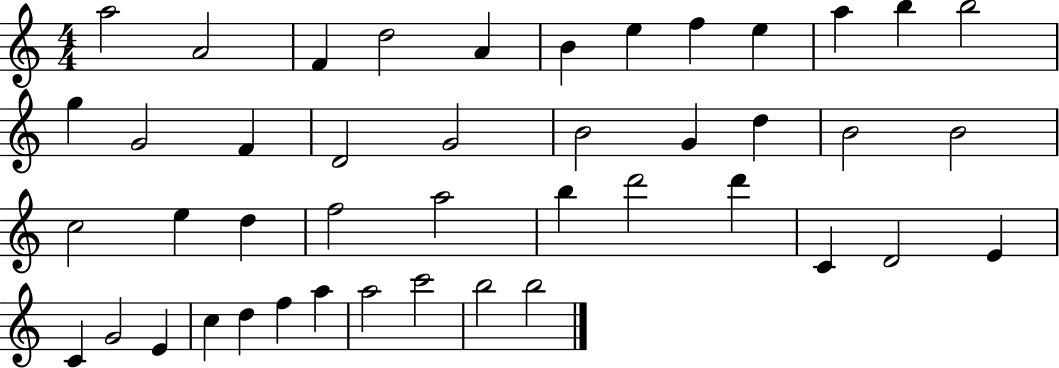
{
  \clef treble
  \numericTimeSignature
  \time 4/4
  \key c \major
  a''2 a'2 | f'4 d''2 a'4 | b'4 e''4 f''4 e''4 | a''4 b''4 b''2 | \break g''4 g'2 f'4 | d'2 g'2 | b'2 g'4 d''4 | b'2 b'2 | \break c''2 e''4 d''4 | f''2 a''2 | b''4 d'''2 d'''4 | c'4 d'2 e'4 | \break c'4 g'2 e'4 | c''4 d''4 f''4 a''4 | a''2 c'''2 | b''2 b''2 | \break \bar "|."
}